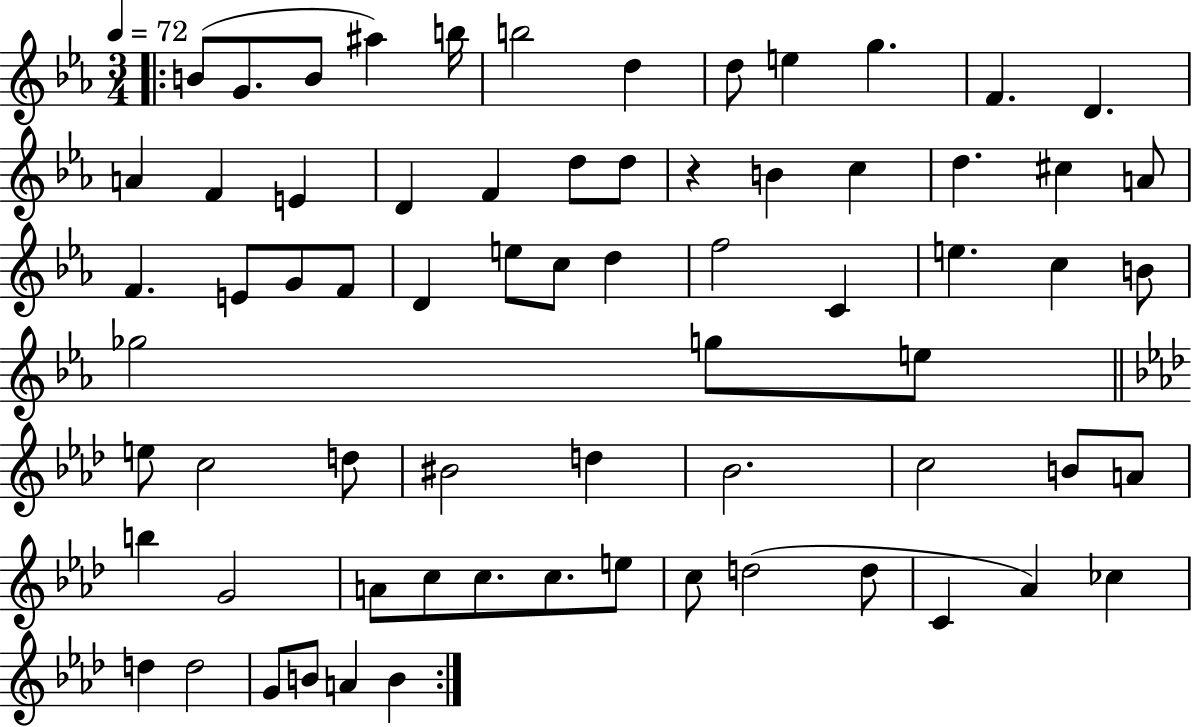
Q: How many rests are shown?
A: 1